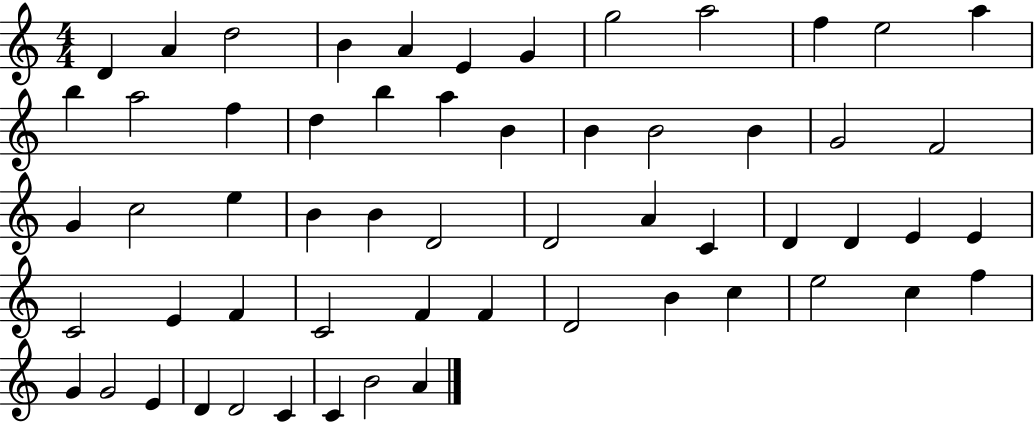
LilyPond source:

{
  \clef treble
  \numericTimeSignature
  \time 4/4
  \key c \major
  d'4 a'4 d''2 | b'4 a'4 e'4 g'4 | g''2 a''2 | f''4 e''2 a''4 | \break b''4 a''2 f''4 | d''4 b''4 a''4 b'4 | b'4 b'2 b'4 | g'2 f'2 | \break g'4 c''2 e''4 | b'4 b'4 d'2 | d'2 a'4 c'4 | d'4 d'4 e'4 e'4 | \break c'2 e'4 f'4 | c'2 f'4 f'4 | d'2 b'4 c''4 | e''2 c''4 f''4 | \break g'4 g'2 e'4 | d'4 d'2 c'4 | c'4 b'2 a'4 | \bar "|."
}